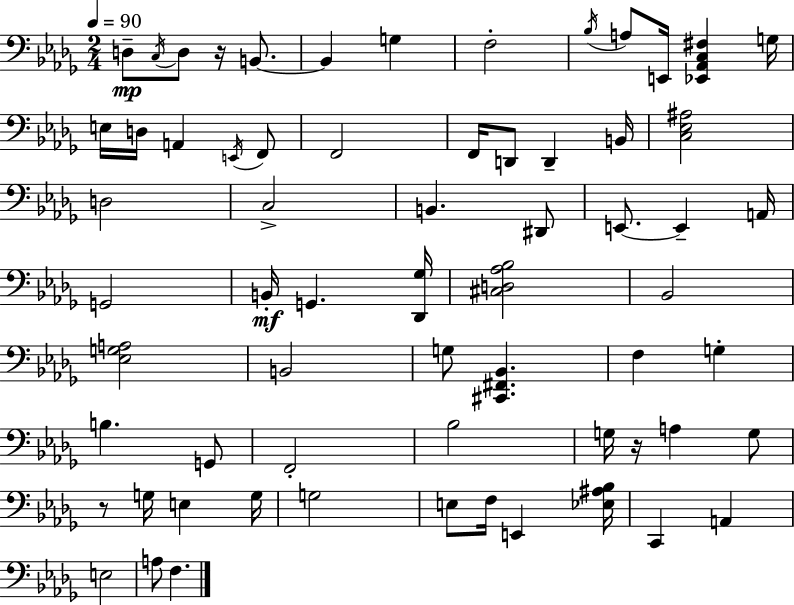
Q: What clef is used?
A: bass